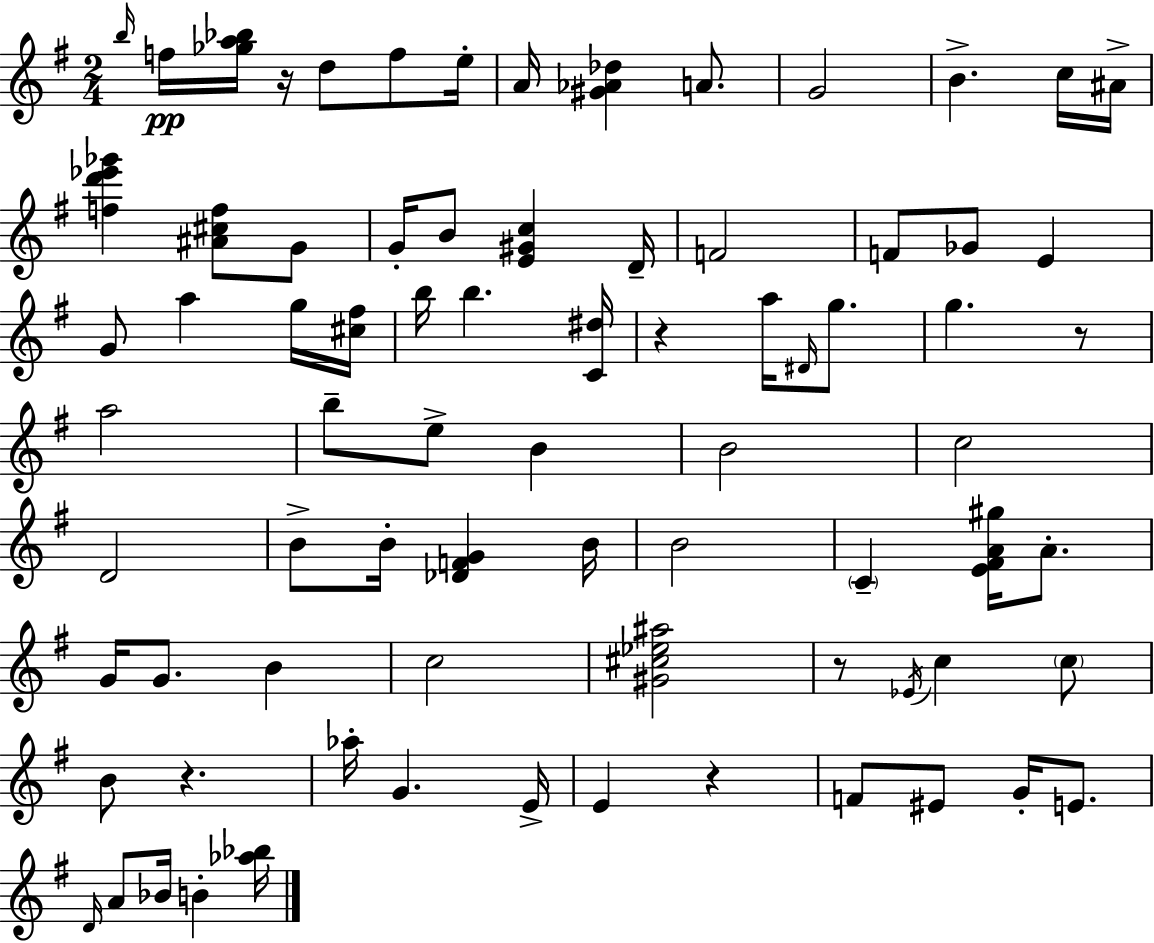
{B5/s} F5/s [Gb5,A5,Bb5]/s R/s D5/e F5/e E5/s A4/s [G#4,Ab4,Db5]/q A4/e. G4/h B4/q. C5/s A#4/s [F5,D6,Eb6,Gb6]/q [A#4,C#5,F5]/e G4/e G4/s B4/e [E4,G#4,C5]/q D4/s F4/h F4/e Gb4/e E4/q G4/e A5/q G5/s [C#5,F#5]/s B5/s B5/q. [C4,D#5]/s R/q A5/s {D#4/s} G5/e. G5/q. R/e A5/h B5/e E5/e B4/q B4/h C5/h D4/h B4/e B4/s [Db4,F4,G4]/q B4/s B4/h C4/q [E4,F#4,A4,G#5]/s A4/e. G4/s G4/e. B4/q C5/h [G#4,C#5,Eb5,A#5]/h R/e {Eb4/s} C5/q C5/e B4/e R/q. Ab5/s G4/q. E4/s E4/q R/q F4/e E#4/e G4/s E4/e. {D4/s} A4/e Bb4/s B4/q [Ab5,Bb5]/s